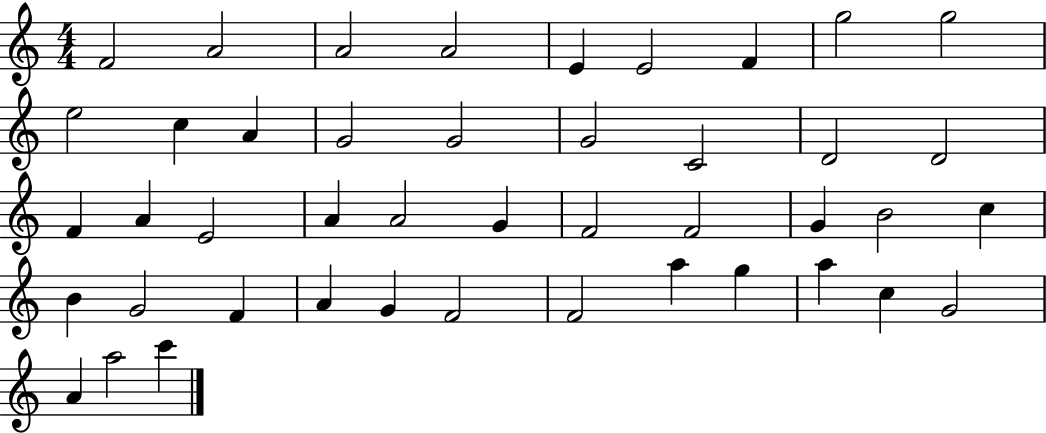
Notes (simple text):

F4/h A4/h A4/h A4/h E4/q E4/h F4/q G5/h G5/h E5/h C5/q A4/q G4/h G4/h G4/h C4/h D4/h D4/h F4/q A4/q E4/h A4/q A4/h G4/q F4/h F4/h G4/q B4/h C5/q B4/q G4/h F4/q A4/q G4/q F4/h F4/h A5/q G5/q A5/q C5/q G4/h A4/q A5/h C6/q